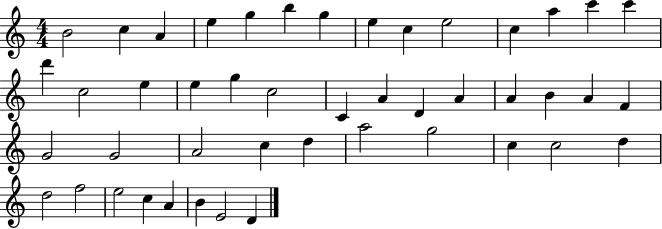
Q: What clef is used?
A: treble